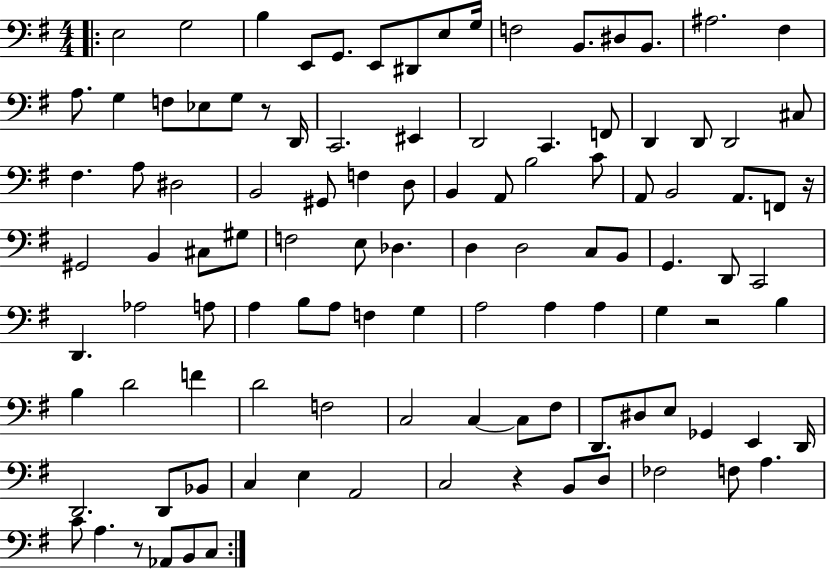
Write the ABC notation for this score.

X:1
T:
M:4/4
L:1/8
K:G clef=bass
|: E,4 G,4 | B,2 E,, G,,3/2 E,, ^D,, E, G,/2 | =F,4 B,,3/2 ^D, B,,3/2 | ^A,6 F,2 |
A,3/2 G,2 =F, _E, G, z D,,/2 | C,,6 ^E,,2 | D,,4 C,,3 =F,, | D,,2 D,, D,,4 ^C, |
F,3 A, ^D,4 | B,,4 ^G,, =F,2 D, | B,,2 A,, B,4 C | A,, B,,4 A,,3/2 =F,, z/2 |
^G,,4 B,,2 ^C, ^G, | =F,4 E, _D,3 | D,2 D,4 C, B,, | G,,3 D,, C,,4 |
D,,3 _A,4 =A, | A,2 B, A, =F,2 G,2 | A,4 A,2 A,2 | G,2 z4 B,2 |
B,2 D4 =F2 | D4 =F,4 | C,4 C,2- C, F, | D,,3/2 ^D, E, _G,,2 E,,2 =D,,/2 |
D,,6 D,, _B,, | C,2 E,2 A,,4 | C,4 z2 B,, D, | _F,4 =F, A,3 |
C A,3 z _A,, B,, C, :|